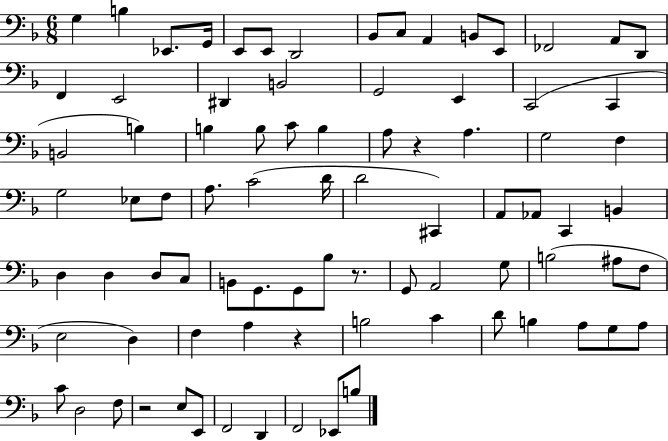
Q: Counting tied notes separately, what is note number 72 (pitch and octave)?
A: D3